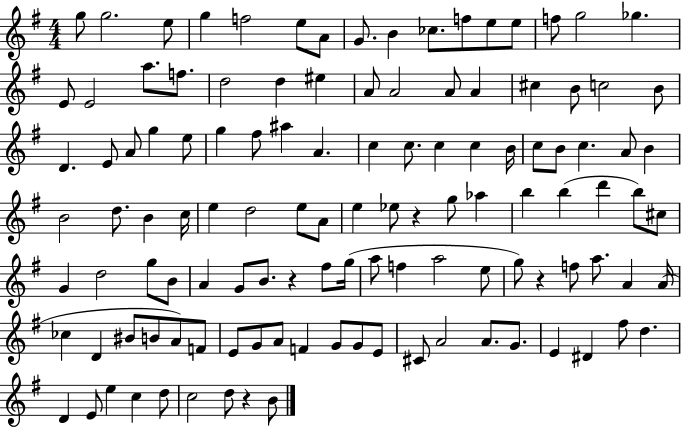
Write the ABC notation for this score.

X:1
T:
M:4/4
L:1/8
K:G
g g6 e | g2 =f4 e A | G3/2 B2 _c3/2 =f e e | =f g4 _g3 |
E E4 a3/2 =f3/2 | d4 d2 ^e2 | A A4 A A2 | ^c2 B =c4 B |
D3 E A g2 e | g2 f ^a2 =A3 | c2 c3/2 c2 c2 B/2 | c B c3 A B2 |
B4 d3/2 B2 c/2 | e2 d4 e A | e2 _e z2 g _a2 | b2 (b2 d'2 b) ^c |
G2 d4 g B | A2 G B3/2 z2 f (g/2 | a =f2 a4 e | g) z2 =f a3/2 A2 (A/2 |
_c2 D2 ^B =B A) =F | E G A =F2 G G E | ^C A4 A3/2 G3/2 | E2 ^D2 f =d3 |
D2 E e2 c2 d | c4 d z2 B |]